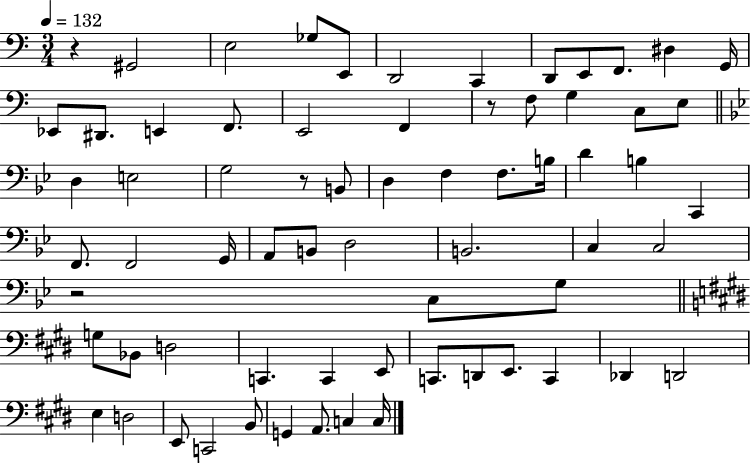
R/q G#2/h E3/h Gb3/e E2/e D2/h C2/q D2/e E2/e F2/e. D#3/q G2/s Eb2/e D#2/e. E2/q F2/e. E2/h F2/q R/e F3/e G3/q C3/e E3/e D3/q E3/h G3/h R/e B2/e D3/q F3/q F3/e. B3/s D4/q B3/q C2/q F2/e. F2/h G2/s A2/e B2/e D3/h B2/h. C3/q C3/h R/h C3/e G3/e G3/e Bb2/e D3/h C2/q. C2/q E2/e C2/e. D2/e E2/e. C2/q Db2/q D2/h E3/q D3/h E2/e C2/h B2/e G2/q A2/e. C3/q C3/s